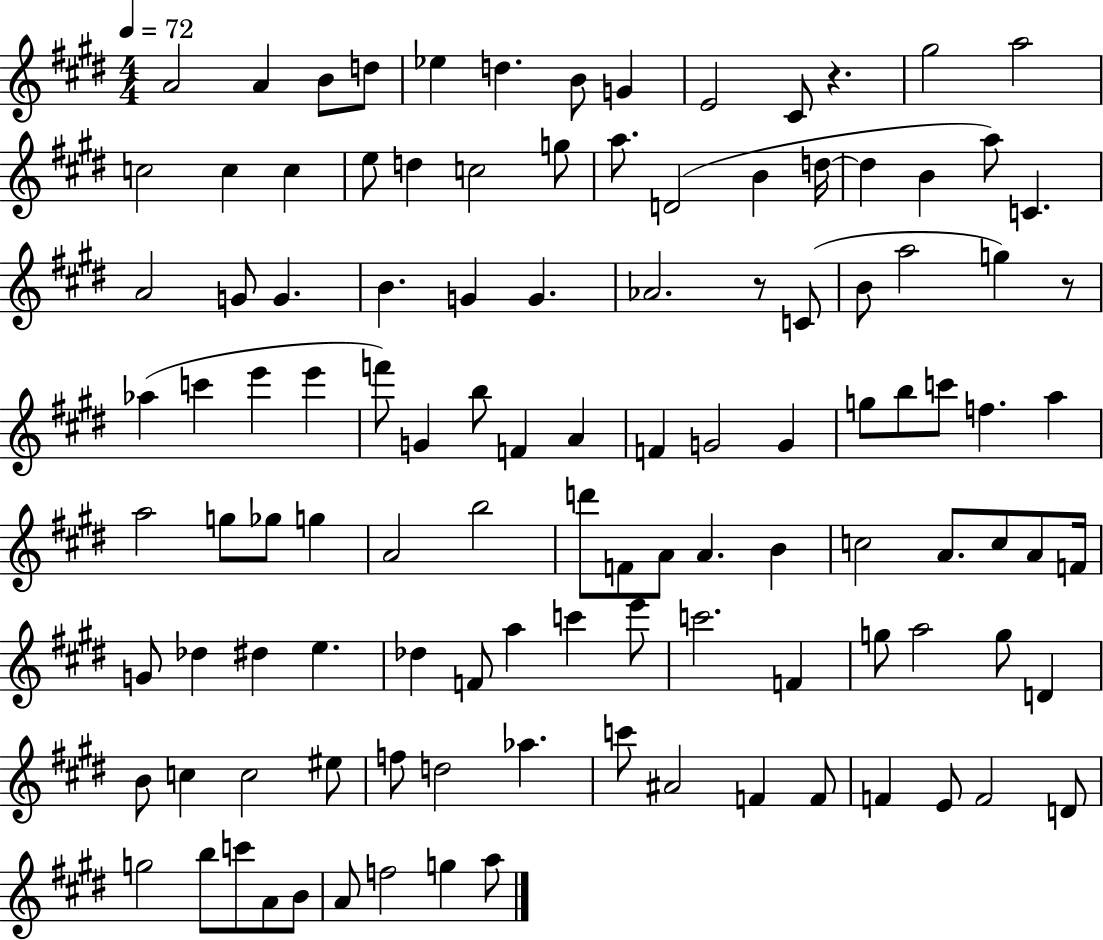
{
  \clef treble
  \numericTimeSignature
  \time 4/4
  \key e \major
  \tempo 4 = 72
  a'2 a'4 b'8 d''8 | ees''4 d''4. b'8 g'4 | e'2 cis'8 r4. | gis''2 a''2 | \break c''2 c''4 c''4 | e''8 d''4 c''2 g''8 | a''8. d'2( b'4 d''16~ | d''4 b'4 a''8) c'4. | \break a'2 g'8 g'4. | b'4. g'4 g'4. | aes'2. r8 c'8( | b'8 a''2 g''4) r8 | \break aes''4( c'''4 e'''4 e'''4 | f'''8) g'4 b''8 f'4 a'4 | f'4 g'2 g'4 | g''8 b''8 c'''8 f''4. a''4 | \break a''2 g''8 ges''8 g''4 | a'2 b''2 | d'''8 f'8 a'8 a'4. b'4 | c''2 a'8. c''8 a'8 f'16 | \break g'8 des''4 dis''4 e''4. | des''4 f'8 a''4 c'''4 e'''8 | c'''2. f'4 | g''8 a''2 g''8 d'4 | \break b'8 c''4 c''2 eis''8 | f''8 d''2 aes''4. | c'''8 ais'2 f'4 f'8 | f'4 e'8 f'2 d'8 | \break g''2 b''8 c'''8 a'8 b'8 | a'8 f''2 g''4 a''8 | \bar "|."
}